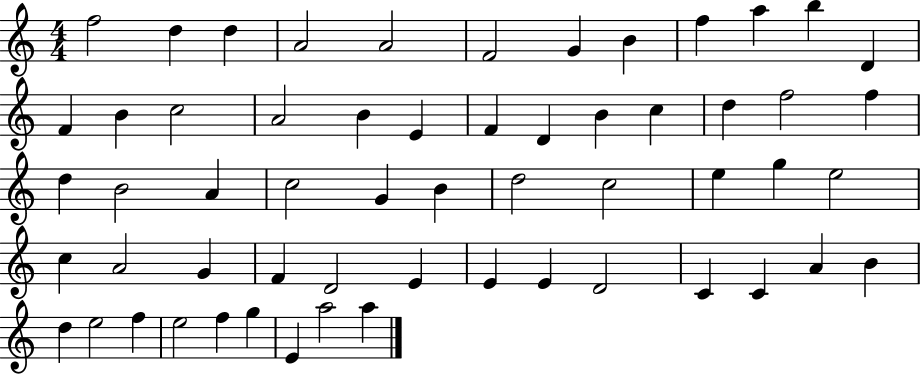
{
  \clef treble
  \numericTimeSignature
  \time 4/4
  \key c \major
  f''2 d''4 d''4 | a'2 a'2 | f'2 g'4 b'4 | f''4 a''4 b''4 d'4 | \break f'4 b'4 c''2 | a'2 b'4 e'4 | f'4 d'4 b'4 c''4 | d''4 f''2 f''4 | \break d''4 b'2 a'4 | c''2 g'4 b'4 | d''2 c''2 | e''4 g''4 e''2 | \break c''4 a'2 g'4 | f'4 d'2 e'4 | e'4 e'4 d'2 | c'4 c'4 a'4 b'4 | \break d''4 e''2 f''4 | e''2 f''4 g''4 | e'4 a''2 a''4 | \bar "|."
}